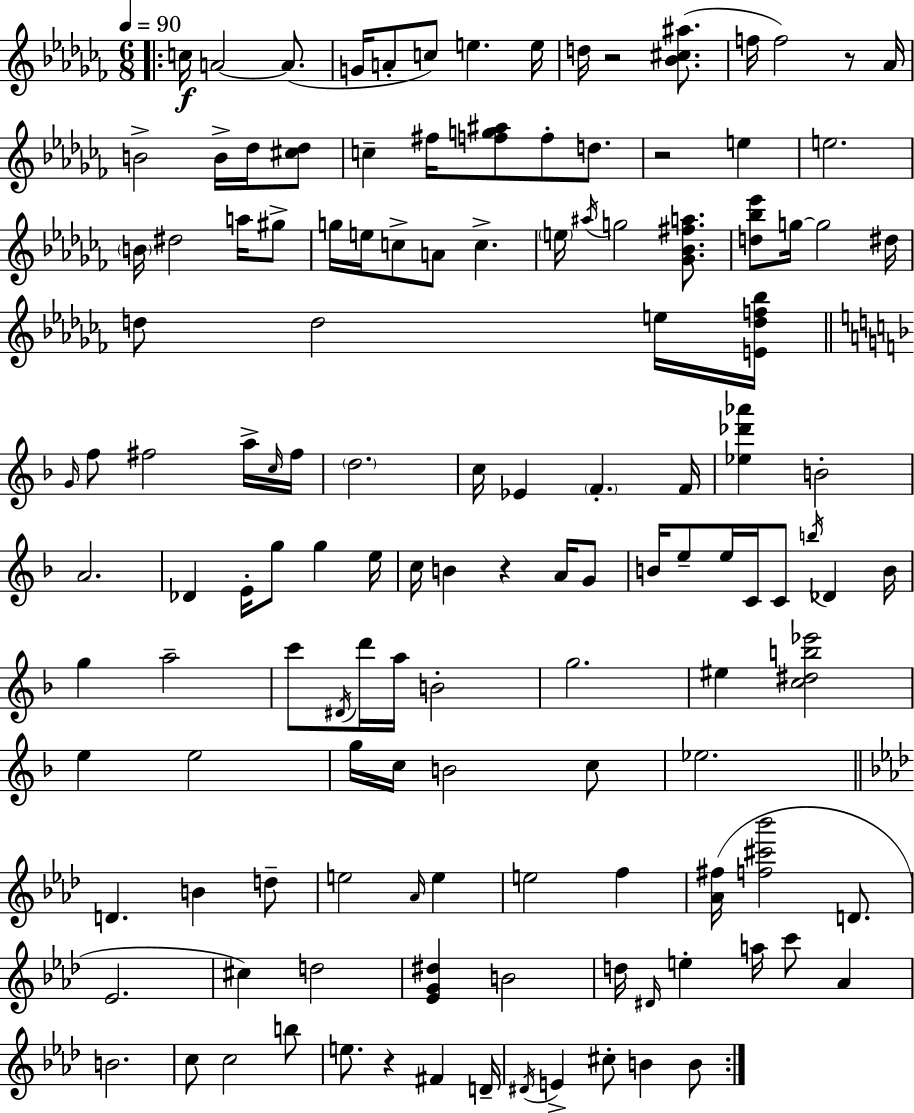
{
  \clef treble
  \numericTimeSignature
  \time 6/8
  \key aes \minor
  \tempo 4 = 90
  \repeat volta 2 { \bar ".|:" c''16\f a'2~ a'8.( | g'16 a'8-. c''8) e''4. e''16 | d''16 r2 <bes' cis'' ais''>8.( | f''16 f''2) r8 aes'16 | \break b'2-> b'16-> des''16 <cis'' des''>8 | c''4-- fis''16 <f'' g'' ais''>8 f''8-. d''8. | r2 e''4 | e''2. | \break \parenthesize b'16 dis''2 a''16 gis''8-> | g''16 e''16 c''8-> a'8 c''4.-> | \parenthesize e''16 \acciaccatura { ais''16 } g''2 <ges' bes' fis'' a''>8. | <d'' bes'' ees'''>8 g''16~ g''2 dis''16 | \break d''8 d''2 e''16 <e' d'' f'' bes''>16 | \bar "||" \break \key d \minor \grace { g'16 } f''8 fis''2 a''16-> \grace { c''16 } fis''16 | \parenthesize d''2. | c''16 ees'4 \parenthesize f'4.-. f'16 | <ees'' des''' aes'''>4 b'2-. | \break a'2. | des'4 e'16-. g''8 g''4 e''16 | c''16 b'4 r4 a'16 g'8 | b'16 e''8-- e''16 c'16 c'8 \acciaccatura { b''16 } des'4 b'16 | \break g''4 a''2-- | c'''8 \acciaccatura { dis'16 } d'''16 a''16 b'2-. | g''2. | eis''4 <c'' dis'' b'' ees'''>2 | \break e''4 e''2 | g''16 c''16 b'2 c''8 | ees''2. | \bar "||" \break \key f \minor d'4. b'4 d''8-- | e''2 \grace { aes'16 } e''4 | e''2 f''4 | <aes' fis''>16( <f'' cis''' bes'''>2 d'8. | \break ees'2. | cis''4) d''2 | <ees' g' dis''>4 b'2 | d''16 \grace { dis'16 } e''4-. a''16 c'''8 aes'4 | \break b'2. | c''8 c''2 b''8 | e''8. r4 fis'4 d'16-- | \acciaccatura { dis'16 } e'4-> cis''8-. b'4 b'8 | \break }
}